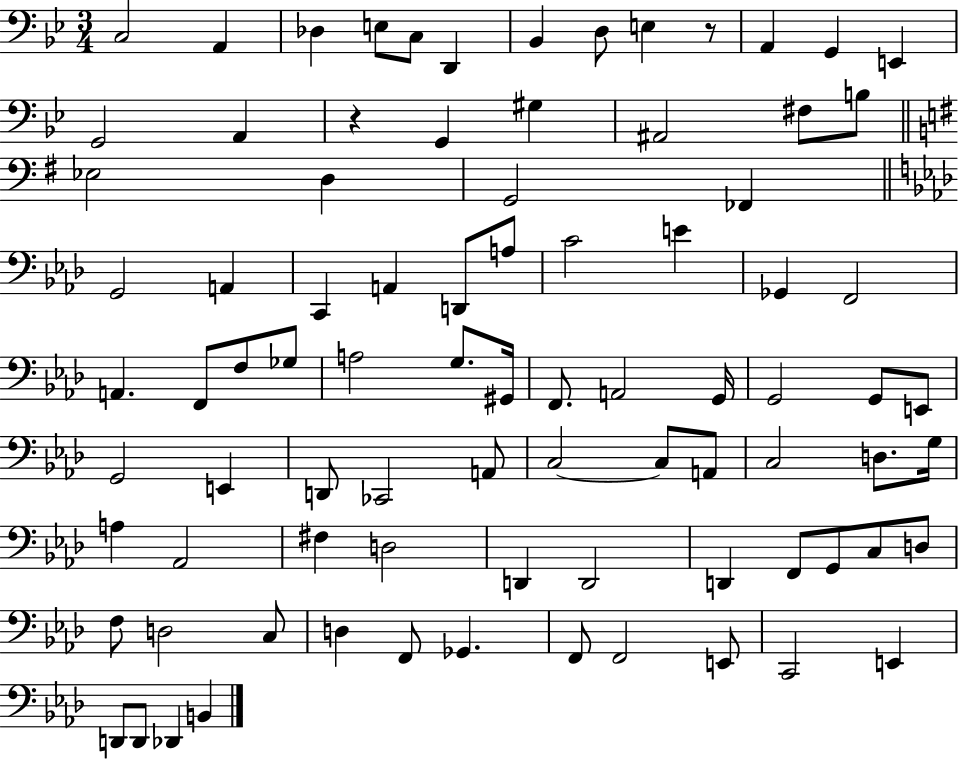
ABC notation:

X:1
T:
M:3/4
L:1/8
K:Bb clef=bass
C,4 A,,2 | _D,2 =E, C, =D,,2 | B,,2 D, =E,2 z | A,,2 G,,2 =E,,2 |
G,,4 A,,2 | z2 G,,2 ^G,2 | ^A,,4 ^F, =B, ||
K:Em clef=bass
_E,4 D,2 | G,,4 _F,,2 ||
K:Fm clef=bass
G,,4 =A,,2 | C,,2 =A,,2 =D,, =A, | C4 =E2 | _G,,2 F,,4 |
=A,,3 F,, F, _G, | =A,4 G,3/2 ^G,,/2 | F,,3/2 =A,,4 G,,/2 | G,,4 G,, =E,, |
G,,4 =E,,2 | =D,, _C,,4 =A,, | C,4- C, =A,, | C,4 =D,3/2 G,/2 |
=A,2 _A,,4 | ^F,2 =D,4 | =D,,2 =D,,4 | =D,,2 F,, G,, C, =D, |
F, =D,4 C, | =D,2 F,, _G,,3 | F,, F,,4 =E,, | C,,4 =E,,2 |
=D,, =D,, _D,,2 =B,,2 |]